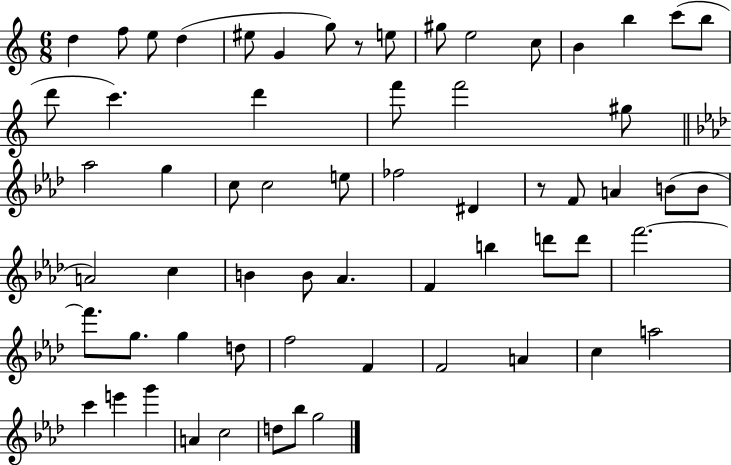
{
  \clef treble
  \numericTimeSignature
  \time 6/8
  \key c \major
  d''4 f''8 e''8 d''4( | eis''8 g'4 g''8) r8 e''8 | gis''8 e''2 c''8 | b'4 b''4 c'''8( b''8 | \break d'''8 c'''4.) d'''4 | f'''8 f'''2 gis''8 | \bar "||" \break \key f \minor aes''2 g''4 | c''8 c''2 e''8 | fes''2 dis'4 | r8 f'8 a'4 b'8( b'8 | \break a'2) c''4 | b'4 b'8 aes'4. | f'4 b''4 d'''8 d'''8 | f'''2.~ | \break f'''8. g''8. g''4 d''8 | f''2 f'4 | f'2 a'4 | c''4 a''2 | \break c'''4 e'''4 g'''4 | a'4 c''2 | d''8 bes''8 g''2 | \bar "|."
}